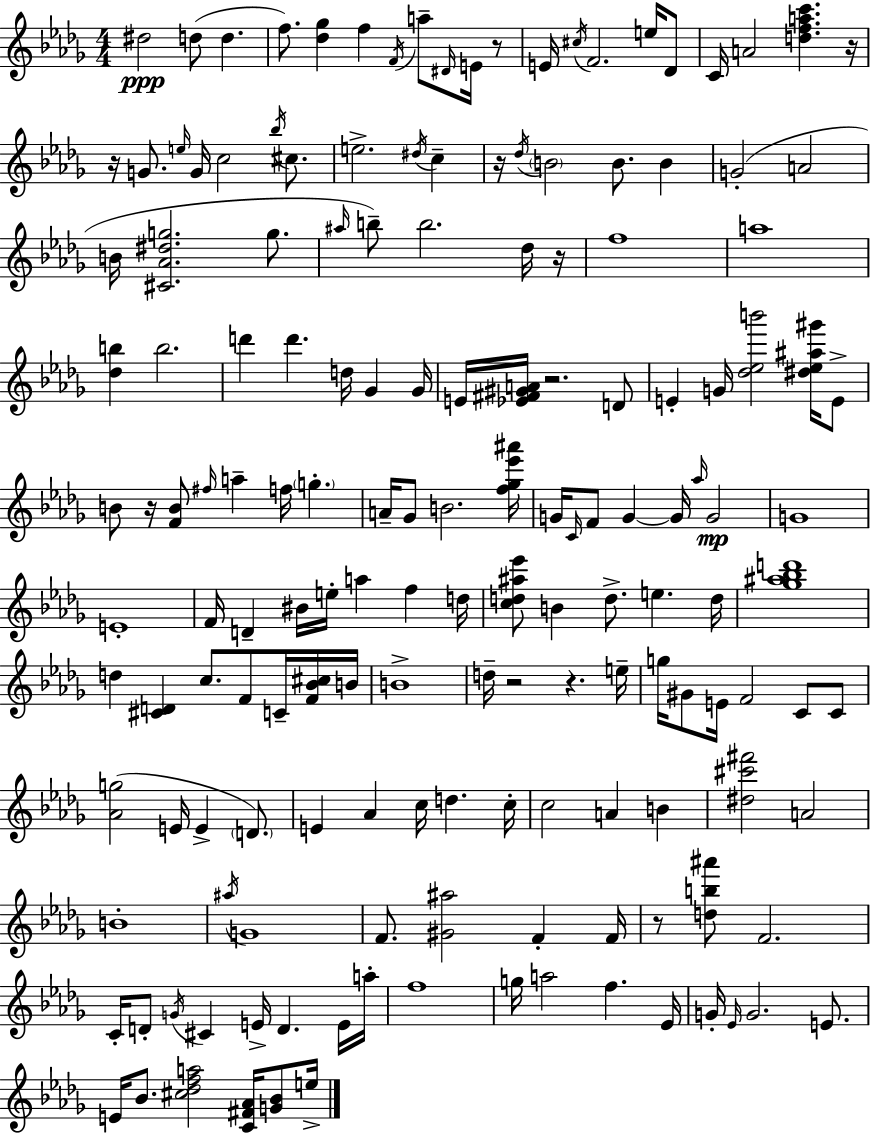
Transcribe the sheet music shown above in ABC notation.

X:1
T:
M:4/4
L:1/8
K:Bbm
!ppp!^d4 (=d =d3 | f3/2) [dg]2 f2 {/F/2} !tenuto!=a {^D/2} =E/2 z | =E/2 {/^c/2} F6 =e/2 D | C/2 =A4 [=df=ac']3 z/2 |
z/2 =G3/2 {=e/2} =G/2 c4 {/b/2} ^c3/2 | !accent!=e6 {/^d/2} !tenuto!c2 | z/2 {/d/2} =B4 =B3/2 =B2 | (.=G4 =A4 |
=B/2 [^CA^d=g]6 =g3/2 | {^a/2} !tenuto!=b) =b6 d/2 z/2 | f8 | =a8 |
[d=b]2 =b6 | =d'2 =d'3 =d/2 G2 G/2 | =E/2 [_E^F^G=A]/2 z6 =D | .=E2 =G/2 [d_e=b']4 [^d_e^a^g']/2 !accent!=E |
=B z/2 [F=B] {^f/2} !tenuto!=a2 =f/2 .=g3 | !tenuto!=A/2 G =B6 [fge'^a']/2 | =G/2 {C/2} F =G2- =G/2 {a/2} !mp!=G4 | =G8 |
.=E8 | F/2 !tenuto!=D2 ^B/2 .=e/2 =a2 f2 =d/2 | [c=d^ae'] =B2 !accent!=d3/2 =e3 =d/2 | [g^ab=d']8 |
=d2 [^C=D]2 =c3/2 F !tenuto!=C/2 [FB^c]/2 =B/2 | !accent!=B8 | !tenuto!=d/2 z4 z3 !tenuto!=e/2 | =g/2 ^G =E/2 F4 C C |
([A=g]4 =E/2 !accent!=E2 =D3/2) | =E2 A2 c/2 =d3 .c/2 | c4 =A2 =B2 | [^d^c'^f']4 =A4 |
.=B8 | {/^a/2} =G8 | F3/2 [^G^a]4 .F2 F/2 | z [=d=b^a'] F6 |
.C/2 .=D {/=G/2} ^C2 !accent!=E/2 =D3 =E/2 .=a/2 | f8 | =g/2 =a4 f3 E/2 | .=G/2 {E/2} =G6 =E3/2 |
=E/2 B3/2 [^cdf=a]4 [=C^F_A]/2 [=GB] !accent!=e/2 |]